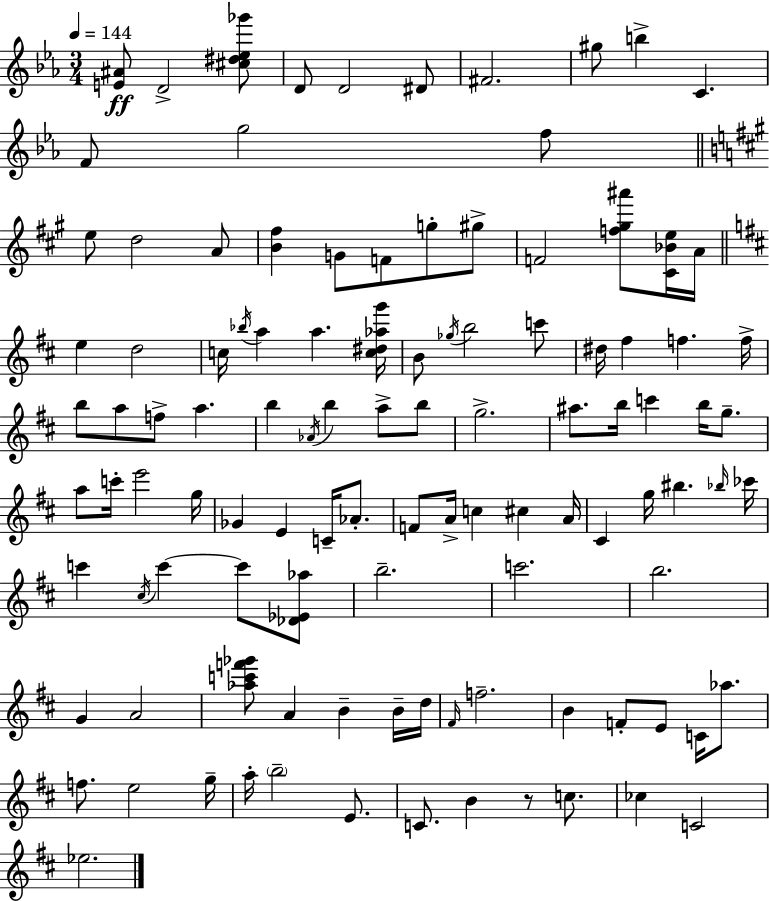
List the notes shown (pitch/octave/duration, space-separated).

[E4,A#4]/e D4/h [C#5,D#5,Eb5,Gb6]/e D4/e D4/h D#4/e F#4/h. G#5/e B5/q C4/q. F4/e G5/h F5/e E5/e D5/h A4/e [B4,F#5]/q G4/e F4/e G5/e G#5/e F4/h [F5,G#5,A#6]/e [C#4,Bb4,E5]/s A4/s E5/q D5/h C5/s {Bb5/s} A5/q A5/q. [C5,D#5,Ab5,G6]/s B4/e {Gb5/s} B5/h C6/e D#5/s F#5/q F5/q. F5/s B5/e A5/e F5/e A5/q. B5/q {Ab4/s} B5/q A5/e B5/e G5/h. A#5/e. B5/s C6/q B5/s G5/e. A5/e C6/s E6/h G5/s Gb4/q E4/q C4/s Ab4/e. F4/e A4/s C5/q C#5/q A4/s C#4/q G5/s B#5/q. {Bb5/s} Cb6/s C6/q {C#5/s} C6/q C6/e [Db4,Eb4,Ab5]/e B5/h. C6/h. B5/h. G4/q A4/h [Ab5,C6,F6,Gb6]/e A4/q B4/q B4/s D5/s {F#4/s} F5/h. B4/q F4/e E4/e C4/s Ab5/e. F5/e. E5/h G5/s A5/s B5/h E4/e. C4/e. B4/q R/e C5/e. Cb5/q C4/h Eb5/h.